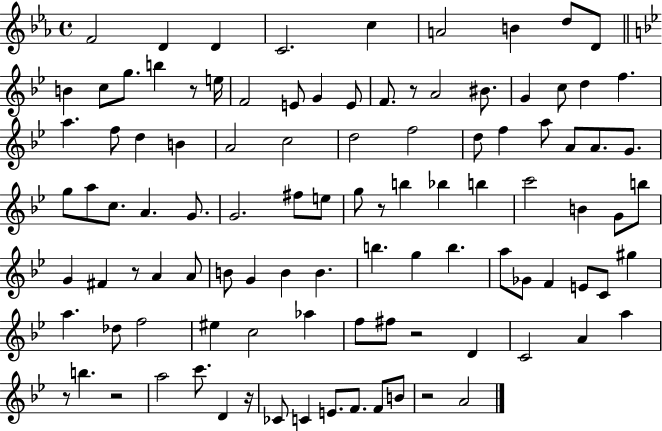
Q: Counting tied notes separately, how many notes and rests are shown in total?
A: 104